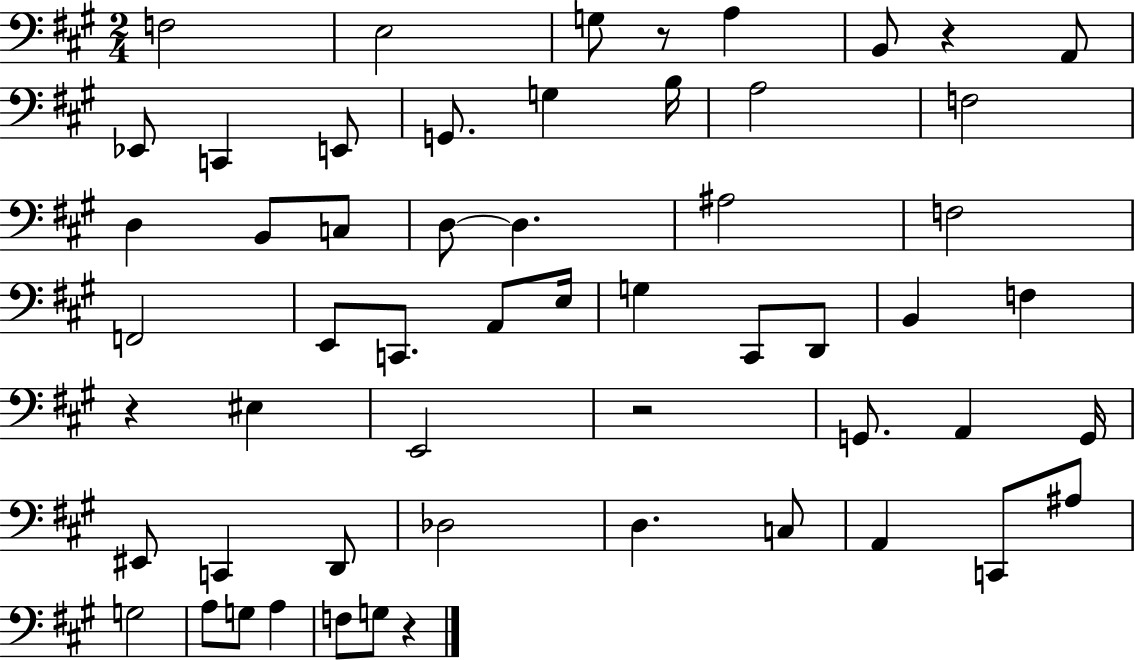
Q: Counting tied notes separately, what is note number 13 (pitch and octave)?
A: A3